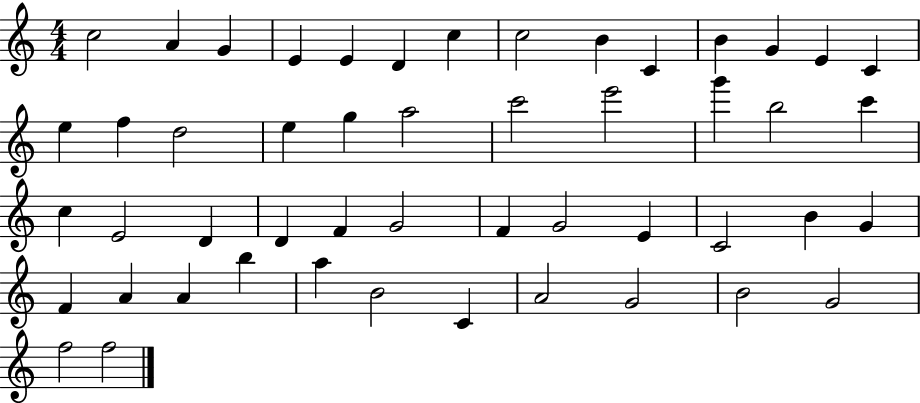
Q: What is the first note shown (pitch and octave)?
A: C5